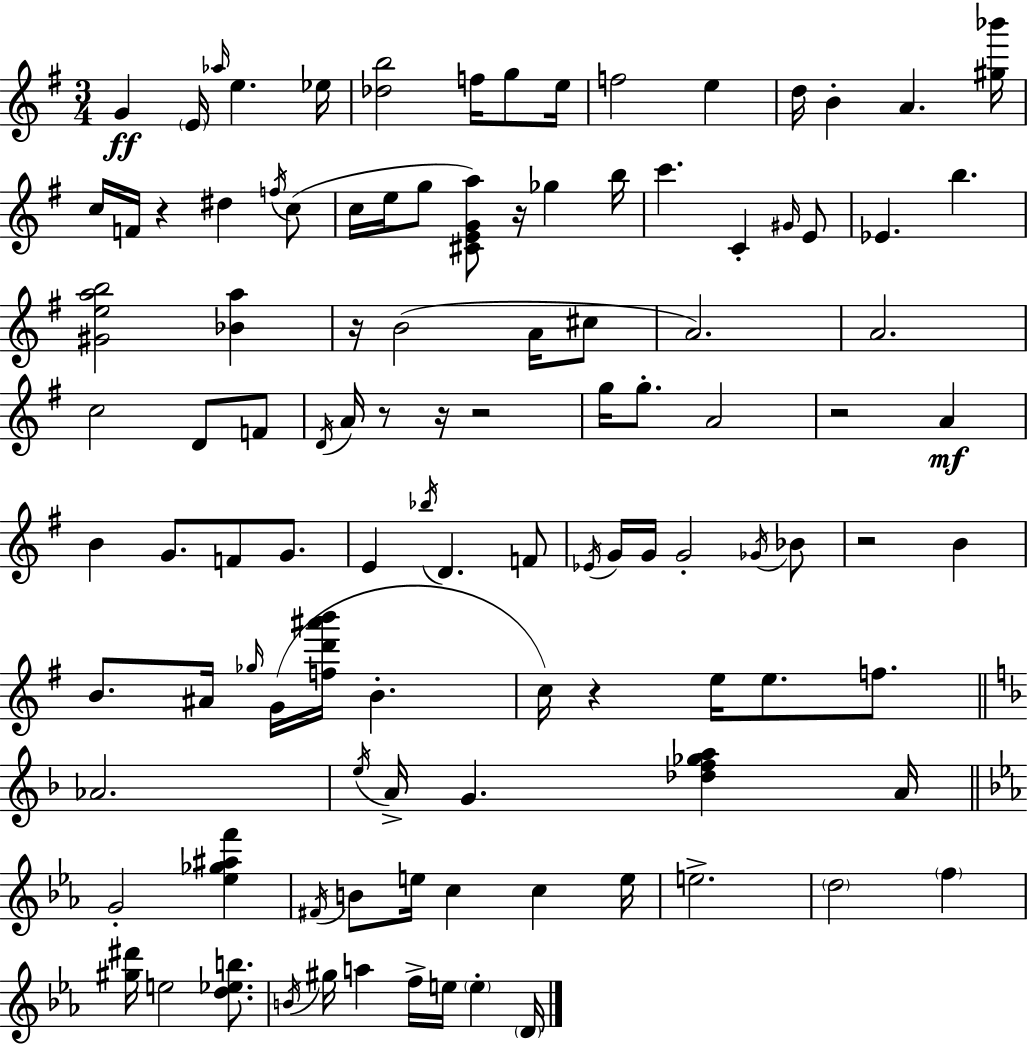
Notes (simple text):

G4/q E4/s {Ab5/s} E5/q. Eb5/s [Db5,B5]/h F5/s G5/e E5/s F5/h E5/q D5/s B4/q A4/q. [G#5,Bb6]/s C5/s F4/s R/q D#5/q {F5/s} C5/e C5/s E5/s G5/e [C#4,E4,G4,A5]/e R/s Gb5/q B5/s C6/q. C4/q {G#4/s} E4/e Eb4/q. B5/q. [G#4,E5,A5,B5]/h [Bb4,A5]/q R/s B4/h A4/s C#5/e A4/h. A4/h. C5/h D4/e F4/e {D4/s} A4/s R/e R/s R/h G5/s G5/e. A4/h R/h A4/q B4/q G4/e. F4/e G4/e. E4/q {Bb5/s} D4/q. F4/e {Eb4/s} G4/s G4/s G4/h {Gb4/s} Bb4/e R/h B4/q B4/e. A#4/s {Gb5/s} G4/s [F5,D6,A#6,B6]/s B4/q. C5/s R/q E5/s E5/e. F5/e. Ab4/h. {E5/s} A4/s G4/q. [Db5,F5,Gb5,A5]/q A4/s G4/h [Eb5,Gb5,A#5,F6]/q {F#4/s} B4/e E5/s C5/q C5/q E5/s E5/h. D5/h F5/q [G#5,D#6]/s E5/h [D5,Eb5,B5]/e. {B4/s} G#5/s A5/q F5/s E5/s E5/q D4/s